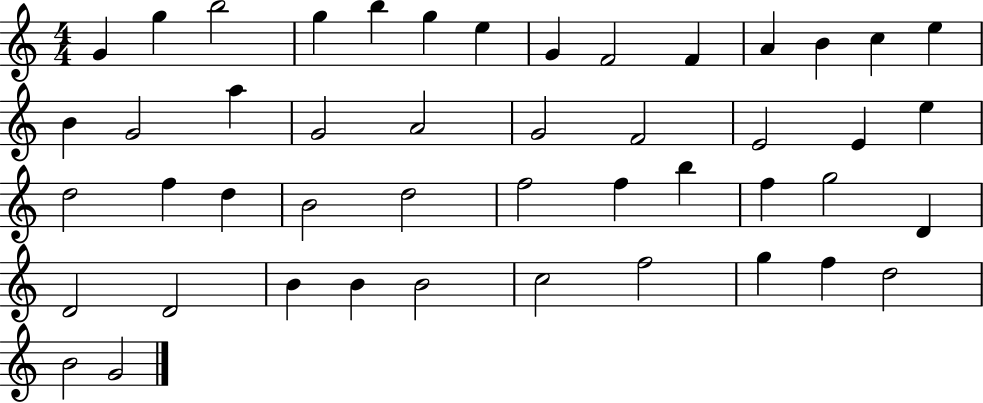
G4/q G5/q B5/h G5/q B5/q G5/q E5/q G4/q F4/h F4/q A4/q B4/q C5/q E5/q B4/q G4/h A5/q G4/h A4/h G4/h F4/h E4/h E4/q E5/q D5/h F5/q D5/q B4/h D5/h F5/h F5/q B5/q F5/q G5/h D4/q D4/h D4/h B4/q B4/q B4/h C5/h F5/h G5/q F5/q D5/h B4/h G4/h